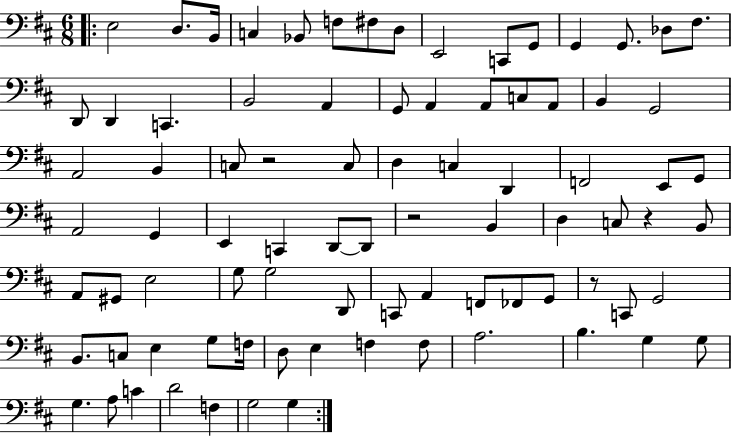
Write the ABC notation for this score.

X:1
T:
M:6/8
L:1/8
K:D clef=bass
|: E,4 D,3/2 B,,/2 | =C,2 _B,, =F, ^F, D, | E,,4 =C,, G,, | G,,2 G,,3/2 _D, F,3/2 |
D,, D,,2 =C,,3 | B,,4 A,,2 | G,, A,,2 A,, =C, A,, | B,,2 G,,4 |
A,,4 B,,2 | =C, z4 =C, | D,2 =C,2 D,,2 | =F,,4 E,, G,, |
A,,4 G,,2 | E,,2 =C,,2 D,,- D,, | z4 B,,2 | D,2 =C, z2 B,, |
A,, ^G,, E,4 | G, G,4 D,, | =C,, A,,2 =F,, _F,, G,, | z =C,, G,,4 |
B,,3/2 =C, E,2 G, =F,/2 | D, E,2 =F,2 =F, | A,6 | B,3 G,2 G, |
G,3 A, =C2 | D4 =F,2 | G,4 G,2 :|